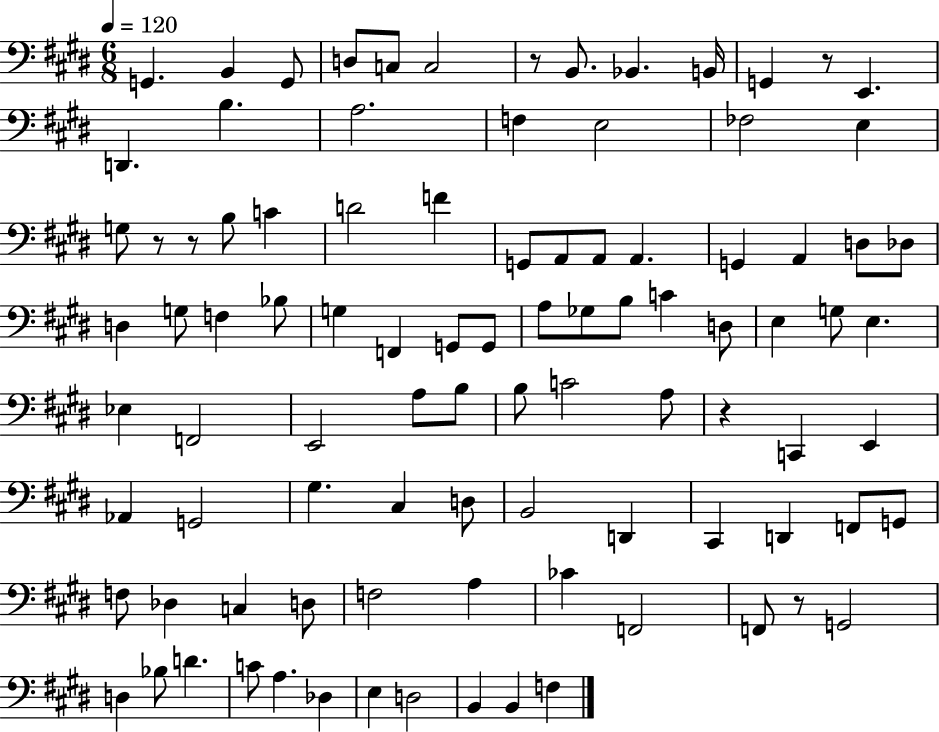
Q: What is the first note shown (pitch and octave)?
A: G2